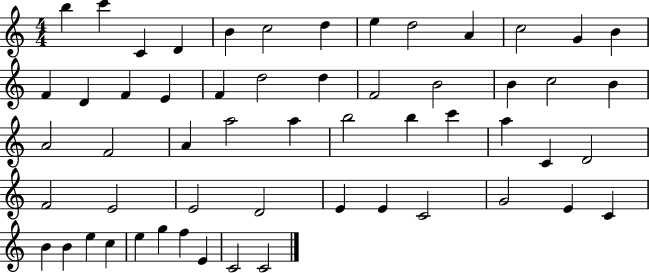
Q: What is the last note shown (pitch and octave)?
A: C4